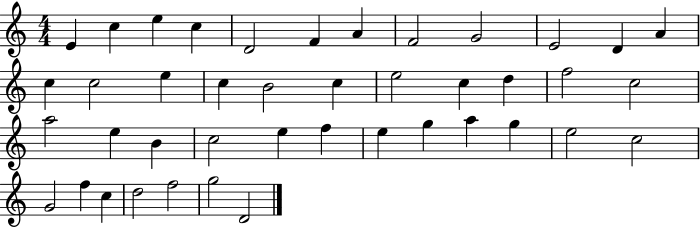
{
  \clef treble
  \numericTimeSignature
  \time 4/4
  \key c \major
  e'4 c''4 e''4 c''4 | d'2 f'4 a'4 | f'2 g'2 | e'2 d'4 a'4 | \break c''4 c''2 e''4 | c''4 b'2 c''4 | e''2 c''4 d''4 | f''2 c''2 | \break a''2 e''4 b'4 | c''2 e''4 f''4 | e''4 g''4 a''4 g''4 | e''2 c''2 | \break g'2 f''4 c''4 | d''2 f''2 | g''2 d'2 | \bar "|."
}